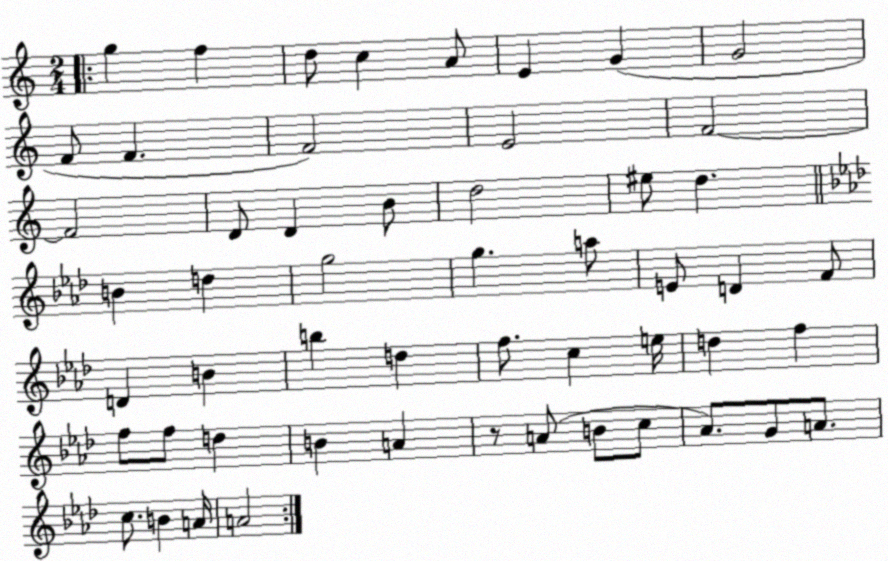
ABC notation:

X:1
T:
M:2/4
L:1/8
K:C
|: g2 f2 | d c2 A | E2 (G2 | G4 |
F F3 | F4) | E4 | F4- |
F4 | D D2 B | d4 | ^e d3 ||
K:Fm
=B2 =d2 | g4 | g3 =a | =E =D2 F |
=D2 =B2 | =b2 =d2 | f3/2 c2 =e/2 | =d2 f2 |
f f =d2 | =B2 =A2 | z (=A =B c | A3/2) G =A3/2 |
c3/2 =B2 =A/2 | =A4 :|